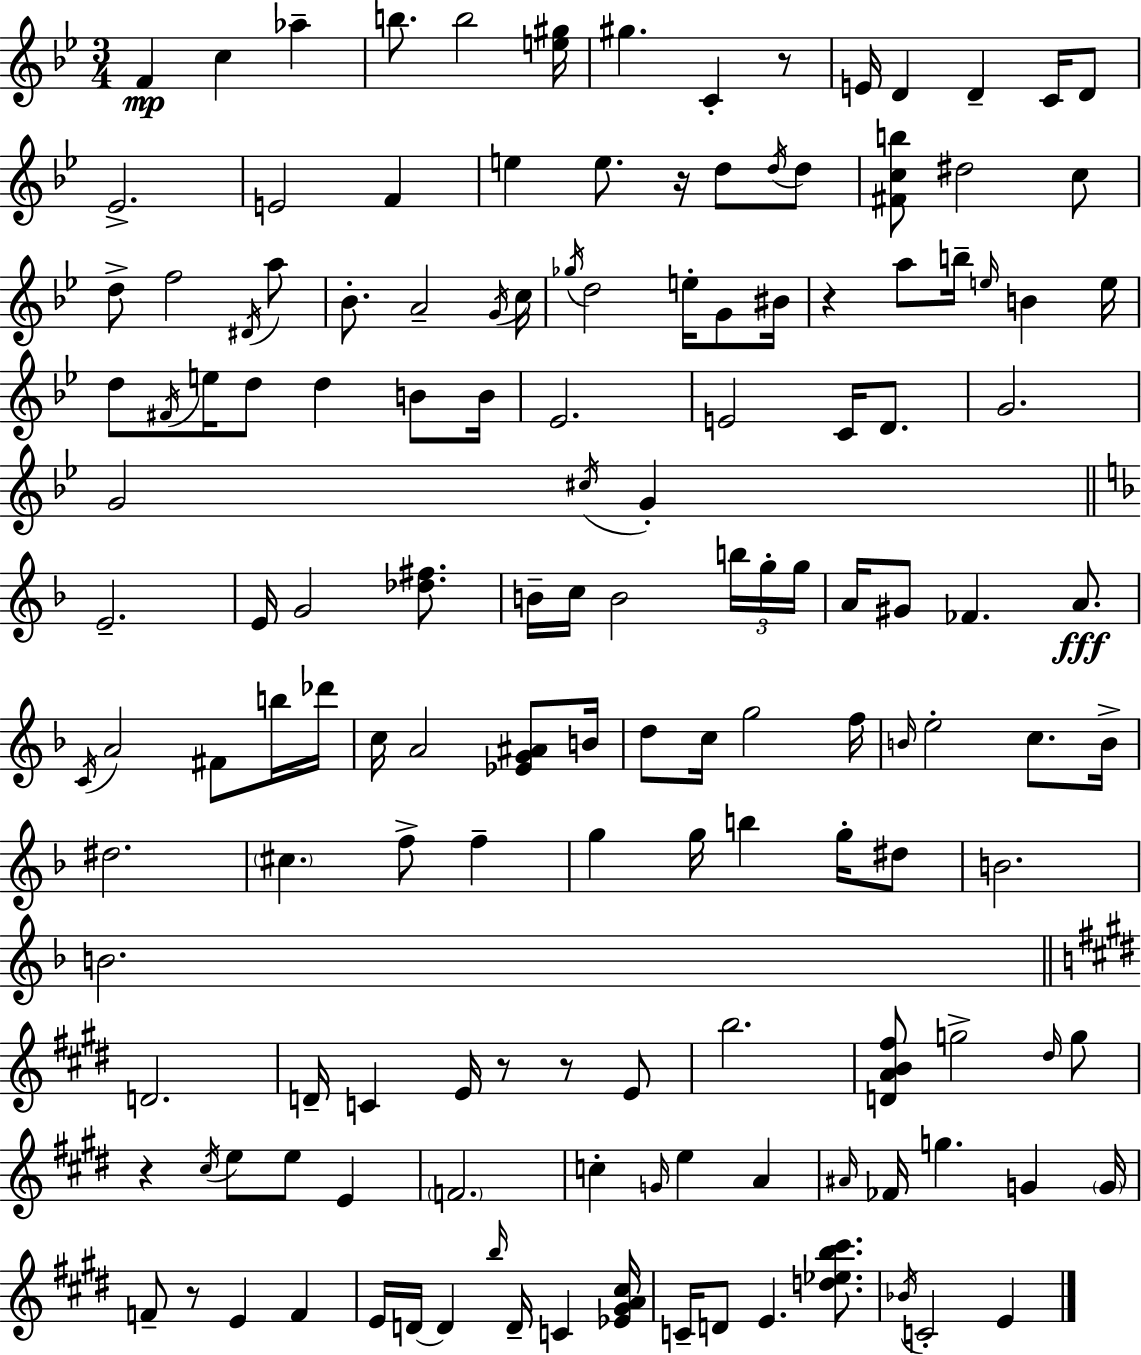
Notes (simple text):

F4/q C5/q Ab5/q B5/e. B5/h [E5,G#5]/s G#5/q. C4/q R/e E4/s D4/q D4/q C4/s D4/e Eb4/h. E4/h F4/q E5/q E5/e. R/s D5/e {D5/s} D5/e [F#4,C5,B5]/e D#5/h C5/e D5/e F5/h {D#4/s} A5/e Bb4/e. A4/h {G4/s} C5/s {Gb5/s} D5/h E5/s G4/e B#4/s R/q A5/e B5/s {E5/s} B4/q E5/s D5/e {F#4/s} E5/s D5/e D5/q B4/e B4/s Eb4/h. E4/h C4/s D4/e. G4/h. G4/h {C#5/s} G4/q E4/h. E4/s G4/h [Db5,F#5]/e. B4/s C5/s B4/h 3(B5/s G5/s G5/s) A4/s G#4/e Fb4/q. A4/e. {C4/s} A4/h F#4/e B5/s Db6/s C5/s A4/h [Eb4,G4,A#4]/e B4/s D5/e C5/s G5/h F5/s {B4/s} E5/h C5/e. B4/s D#5/h. C#5/q. F5/e F5/q G5/q G5/s B5/q G5/s D#5/e B4/h. B4/h. D4/h. D4/s C4/q E4/s R/e R/e E4/e B5/h. [D4,A4,B4,F#5]/e G5/h {D#5/s} G5/e R/q {C#5/s} E5/e E5/e E4/q F4/h. C5/q {G4/s} E5/q A4/q {A#4/s} Fb4/s G5/q. G4/q G4/s F4/e R/e E4/q F4/q E4/s D4/s D4/q {B5/s} D4/s C4/q [Eb4,G#4,A4,C#5]/s C4/s D4/e E4/q. [D5,Eb5,B5,C#6]/e. {Bb4/s} C4/h E4/q